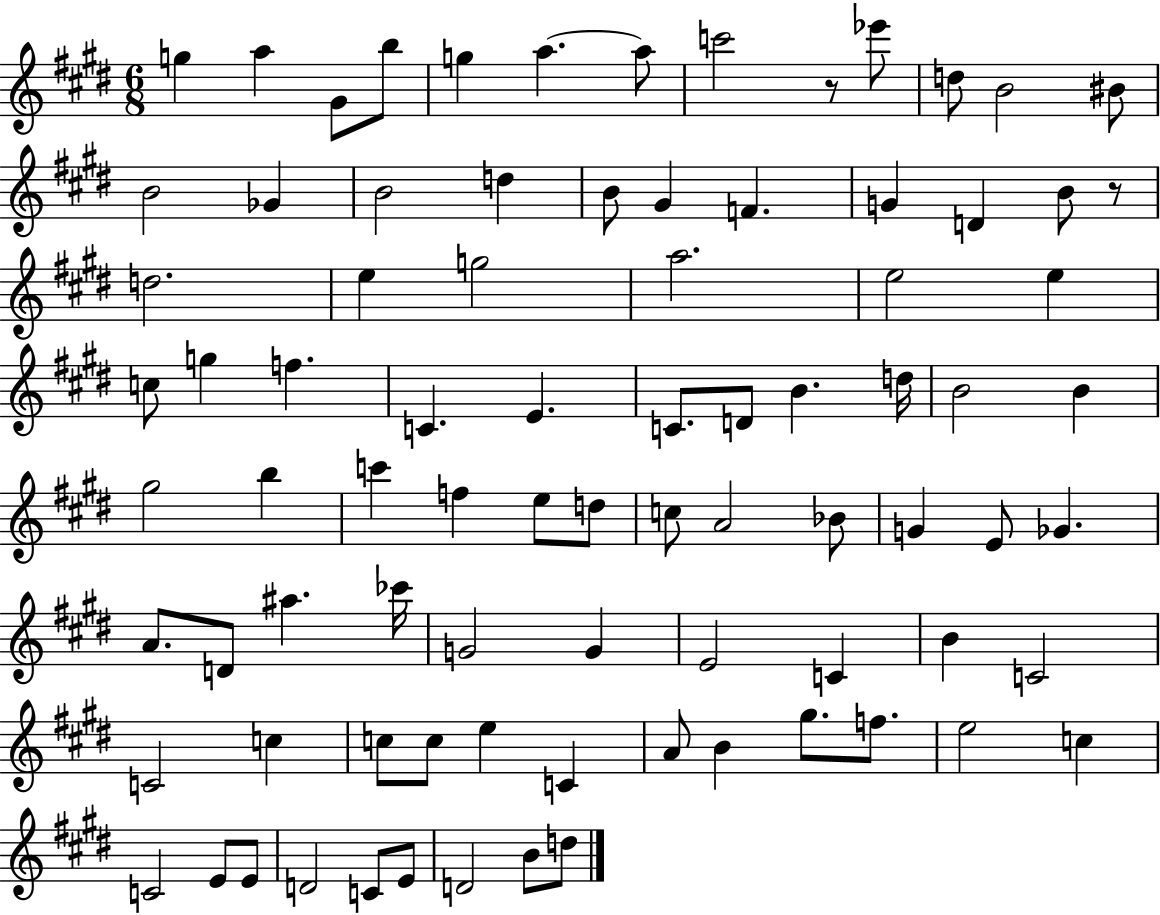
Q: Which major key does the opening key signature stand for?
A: E major